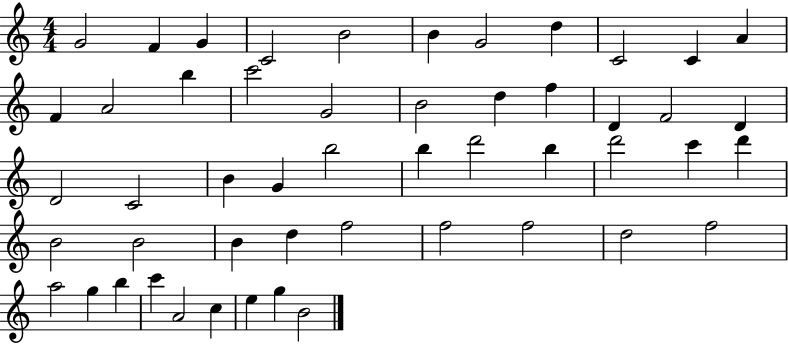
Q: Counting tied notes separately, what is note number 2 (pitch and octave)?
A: F4